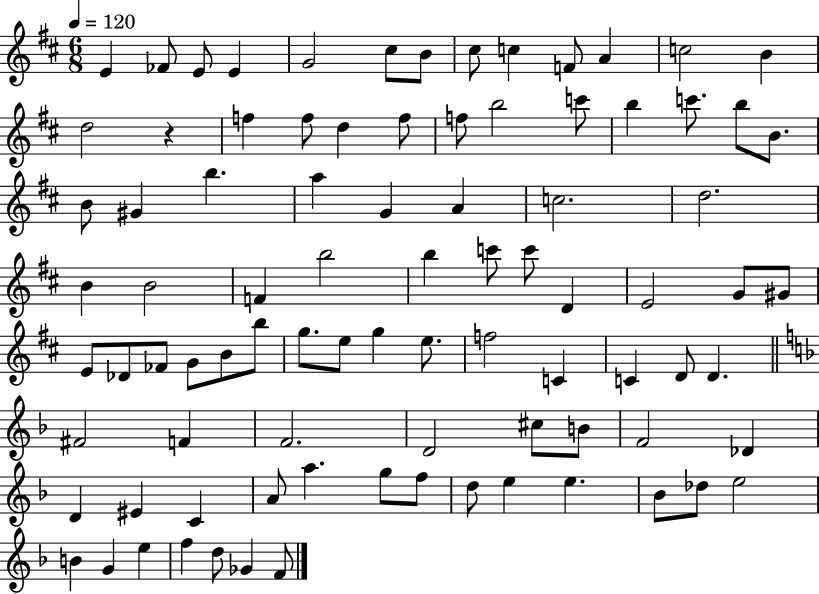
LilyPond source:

{
  \clef treble
  \numericTimeSignature
  \time 6/8
  \key d \major
  \tempo 4 = 120
  e'4 fes'8 e'8 e'4 | g'2 cis''8 b'8 | cis''8 c''4 f'8 a'4 | c''2 b'4 | \break d''2 r4 | f''4 f''8 d''4 f''8 | f''8 b''2 c'''8 | b''4 c'''8. b''8 b'8. | \break b'8 gis'4 b''4. | a''4 g'4 a'4 | c''2. | d''2. | \break b'4 b'2 | f'4 b''2 | b''4 c'''8 c'''8 d'4 | e'2 g'8 gis'8 | \break e'8 des'8 fes'8 g'8 b'8 b''8 | g''8. e''8 g''4 e''8. | f''2 c'4 | c'4 d'8 d'4. | \break \bar "||" \break \key d \minor fis'2 f'4 | f'2. | d'2 cis''8 b'8 | f'2 des'4 | \break d'4 eis'4 c'4 | a'8 a''4. g''8 f''8 | d''8 e''4 e''4. | bes'8 des''8 e''2 | \break b'4 g'4 e''4 | f''4 d''8 ges'4 f'8 | \bar "|."
}